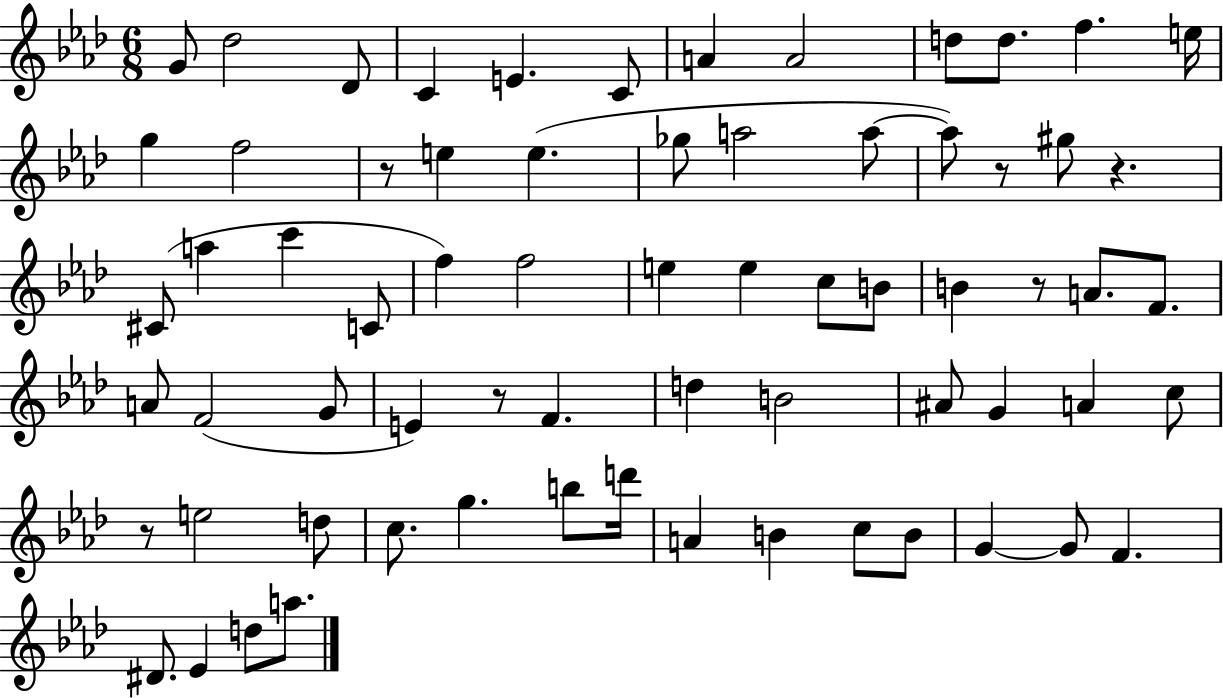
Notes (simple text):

G4/e Db5/h Db4/e C4/q E4/q. C4/e A4/q A4/h D5/e D5/e. F5/q. E5/s G5/q F5/h R/e E5/q E5/q. Gb5/e A5/h A5/e A5/e R/e G#5/e R/q. C#4/e A5/q C6/q C4/e F5/q F5/h E5/q E5/q C5/e B4/e B4/q R/e A4/e. F4/e. A4/e F4/h G4/e E4/q R/e F4/q. D5/q B4/h A#4/e G4/q A4/q C5/e R/e E5/h D5/e C5/e. G5/q. B5/e D6/s A4/q B4/q C5/e B4/e G4/q G4/e F4/q. D#4/e. Eb4/q D5/e A5/e.